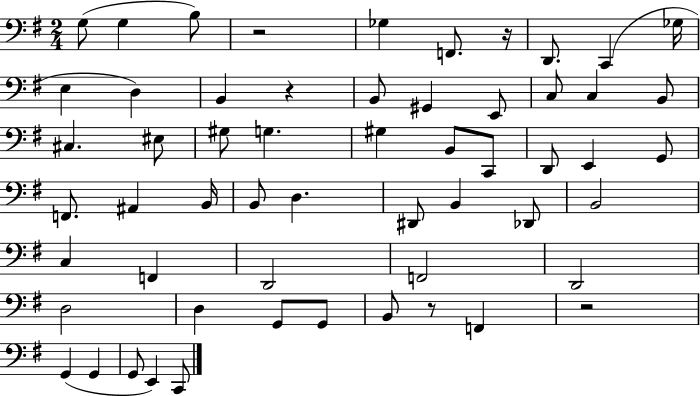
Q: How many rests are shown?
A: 5